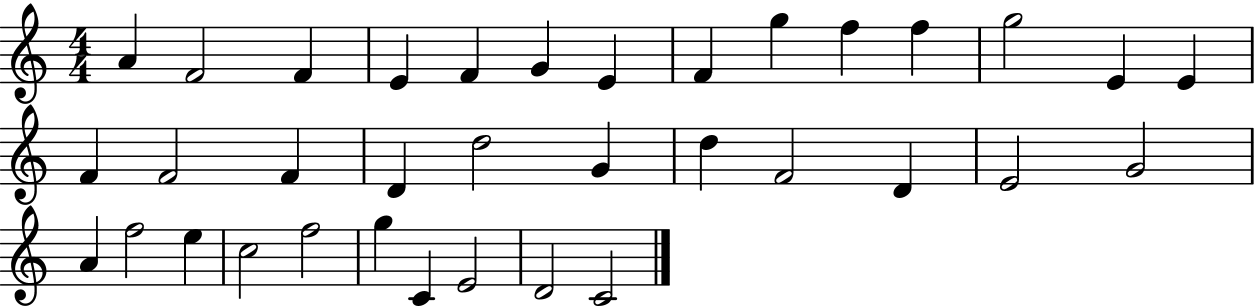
{
  \clef treble
  \numericTimeSignature
  \time 4/4
  \key c \major
  a'4 f'2 f'4 | e'4 f'4 g'4 e'4 | f'4 g''4 f''4 f''4 | g''2 e'4 e'4 | \break f'4 f'2 f'4 | d'4 d''2 g'4 | d''4 f'2 d'4 | e'2 g'2 | \break a'4 f''2 e''4 | c''2 f''2 | g''4 c'4 e'2 | d'2 c'2 | \break \bar "|."
}